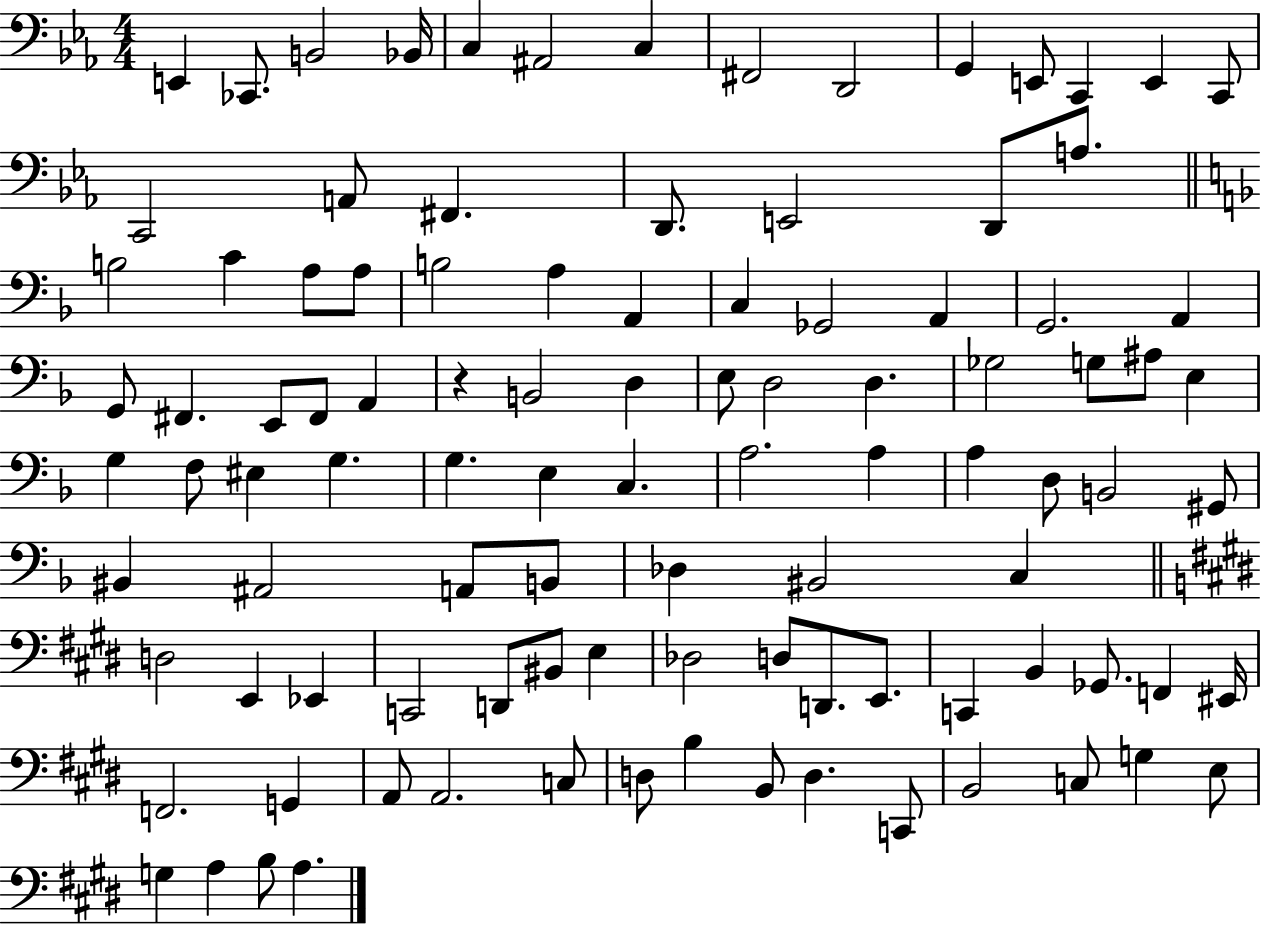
X:1
T:
M:4/4
L:1/8
K:Eb clef=bass
=E,,2 _C,,3/2 =B,,4 _B,,/2 | C,2 ^A,,4 C,2 | ^F,,4 D,,4 | G,,2 =E,, C,,2 =E,,2 C,, |
C,,4 =A,, ^F,,3 | D,,3/2 =E,,4 D,, =A,3/2 ||
K:F clef=bass
=B,4 C2 A, A, | =B,4 A,2 A,,2 | C,2 _G,,4 A,,2 | G,,6 A,,2 |
G,, ^F,,3 E,, ^F,, A,,2 | z2 =B,,4 D,2 | E, D,4 D,3 | _G,4 =G, ^A, E,2 |
G,2 F, ^E,2 G,3 | G,3 E,2 C,3 | A,6 A,2 | A,2 D, =B,,4 ^G,, |
^B,,2 ^A,,4 =A,, =B,, | _D,2 ^B,,4 C,2 ||
K:E clef=bass
=D,4 E,,2 _E,,2 | =C,,4 =D,, ^B,, E,2 | _D,4 =D, =D,,3/2 E,,3/2 | =C,,2 B,,2 _G,,3/2 =F,,2 ^E,,/2 |
=F,,6 =G,,2 | A,, A,,6 =C, | =D, B,2 B,, =D,3 =C,, | B,,4 =C, =G,2 E, |
=G,2 A,2 B, A,3 |]